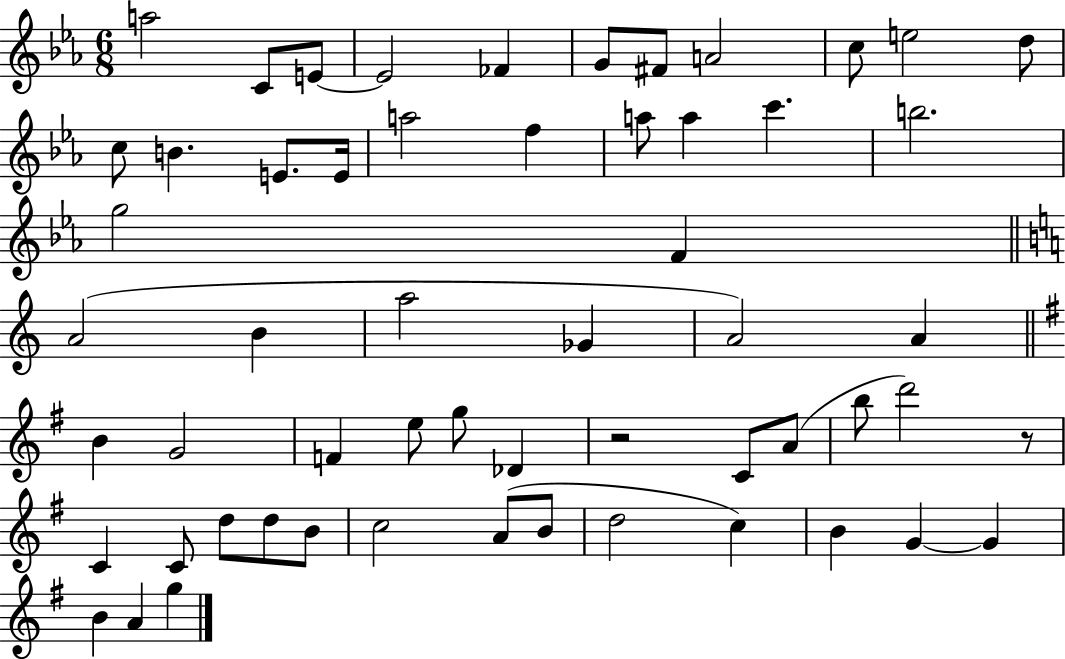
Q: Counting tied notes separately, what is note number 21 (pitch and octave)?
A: B5